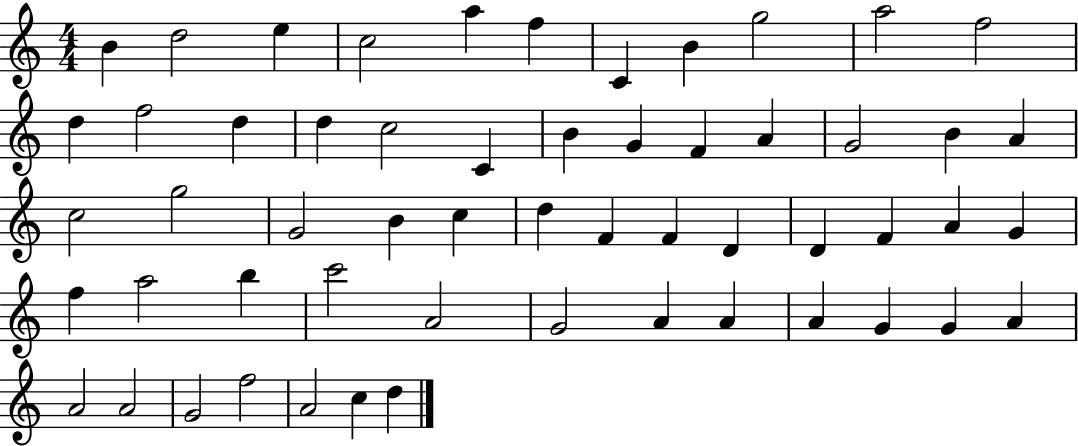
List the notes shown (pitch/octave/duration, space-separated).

B4/q D5/h E5/q C5/h A5/q F5/q C4/q B4/q G5/h A5/h F5/h D5/q F5/h D5/q D5/q C5/h C4/q B4/q G4/q F4/q A4/q G4/h B4/q A4/q C5/h G5/h G4/h B4/q C5/q D5/q F4/q F4/q D4/q D4/q F4/q A4/q G4/q F5/q A5/h B5/q C6/h A4/h G4/h A4/q A4/q A4/q G4/q G4/q A4/q A4/h A4/h G4/h F5/h A4/h C5/q D5/q